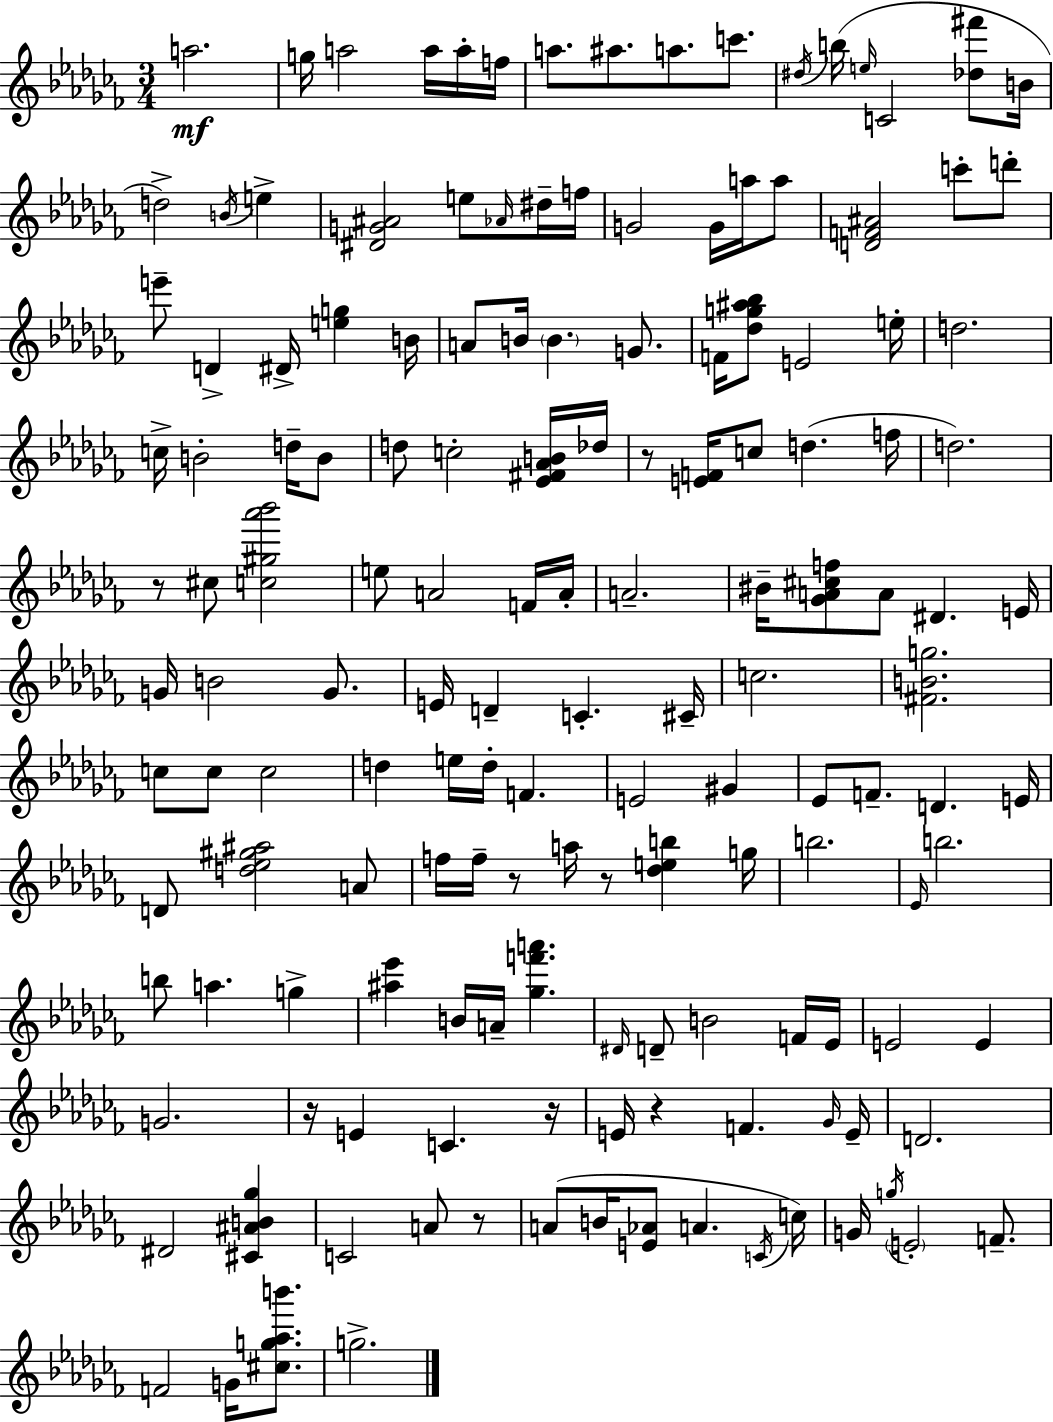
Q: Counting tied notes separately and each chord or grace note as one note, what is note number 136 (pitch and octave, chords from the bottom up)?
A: G4